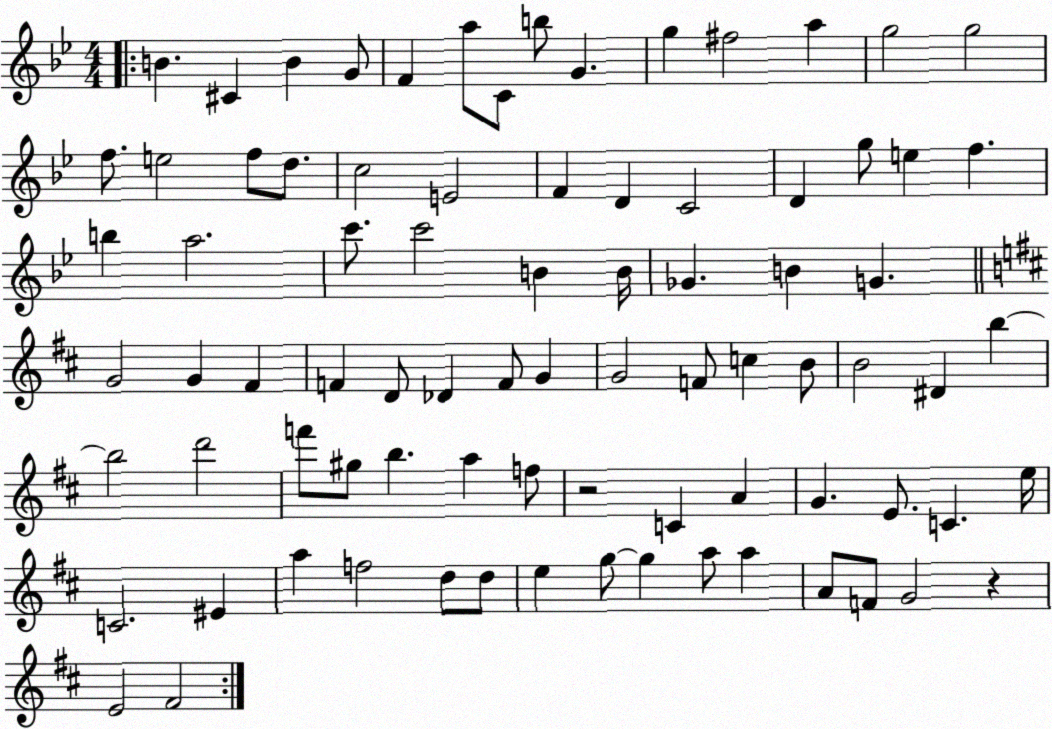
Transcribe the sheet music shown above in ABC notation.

X:1
T:
M:4/4
L:1/8
K:Bb
|: =B3 ^C2 =B2 G | F2 a C =b G3 | g2 ^f4 a2 | g4 g4 |
f3/2 =e4 f d3/2 | c4 =E4 | F2 D2 C4 | D2 g =e2 f3 |
=b2 a6 | c'3/2 c'4 =B2 =B/2 | _G3 =B2 =G3 ||
K:D
G4 G2 F2 | =F2 D _D2 =F G2 | G4 =F =c2 B | B4 ^D2 b2- |
b4 d'4 | =f' ^g b3 a2 =f | z4 =C2 A2 | G3 E3/2 =C3 e/2 |
=C6 ^E2 | a2 =f4 d d | e2 g- g2 a a2 | A =F G4 z2 |
E4 F4 :|